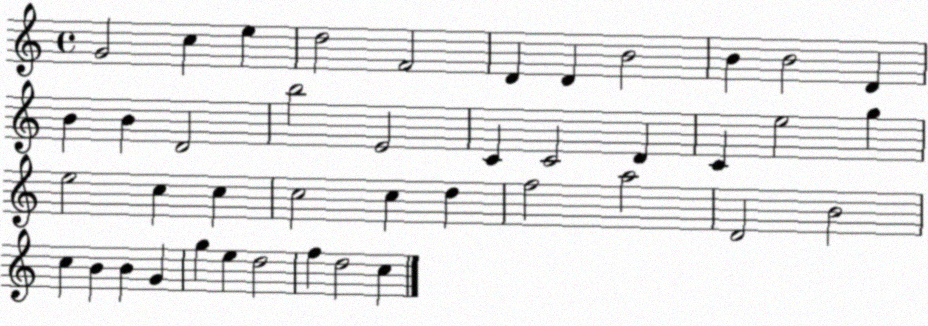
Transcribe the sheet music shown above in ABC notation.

X:1
T:
M:C
L:1/8
K:C
G4 c2 e2 | d4 F4 | D2 D2 B4 | B2 B4 D2 |
B2 B2 D4 | b4 E4 | C2 C4 D2 | C2 e4 g2 |
e4 c2 c2 | c4 c2 d2 | f4 a4 | D4 B4 |
c2 B2 B2 G2 | g2 e2 d4 | f2 d4 c2 |]